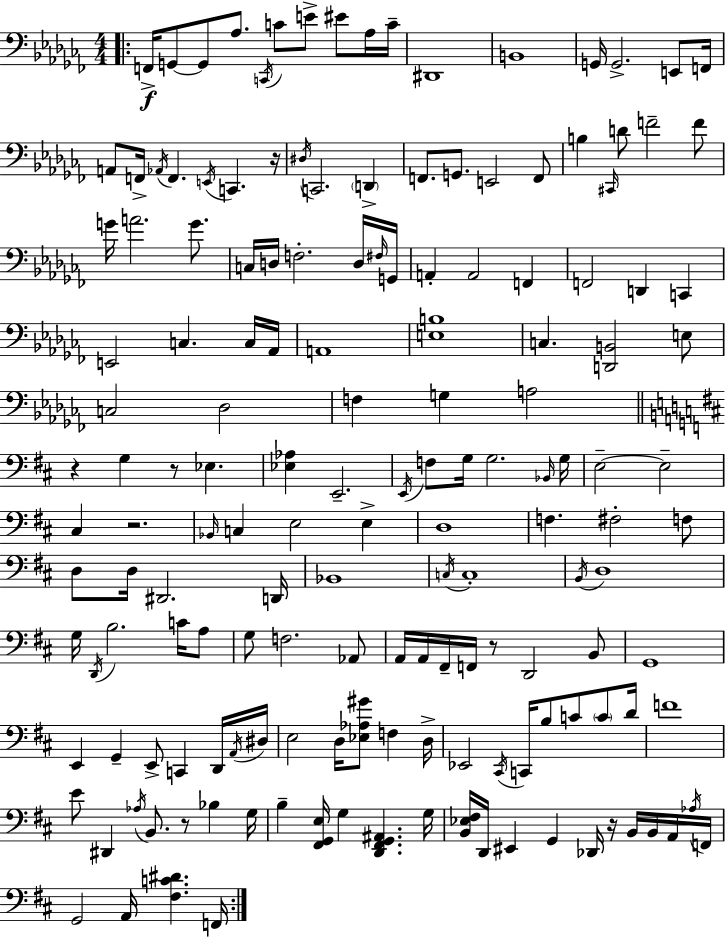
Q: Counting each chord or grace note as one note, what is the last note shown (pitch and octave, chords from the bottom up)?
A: F2